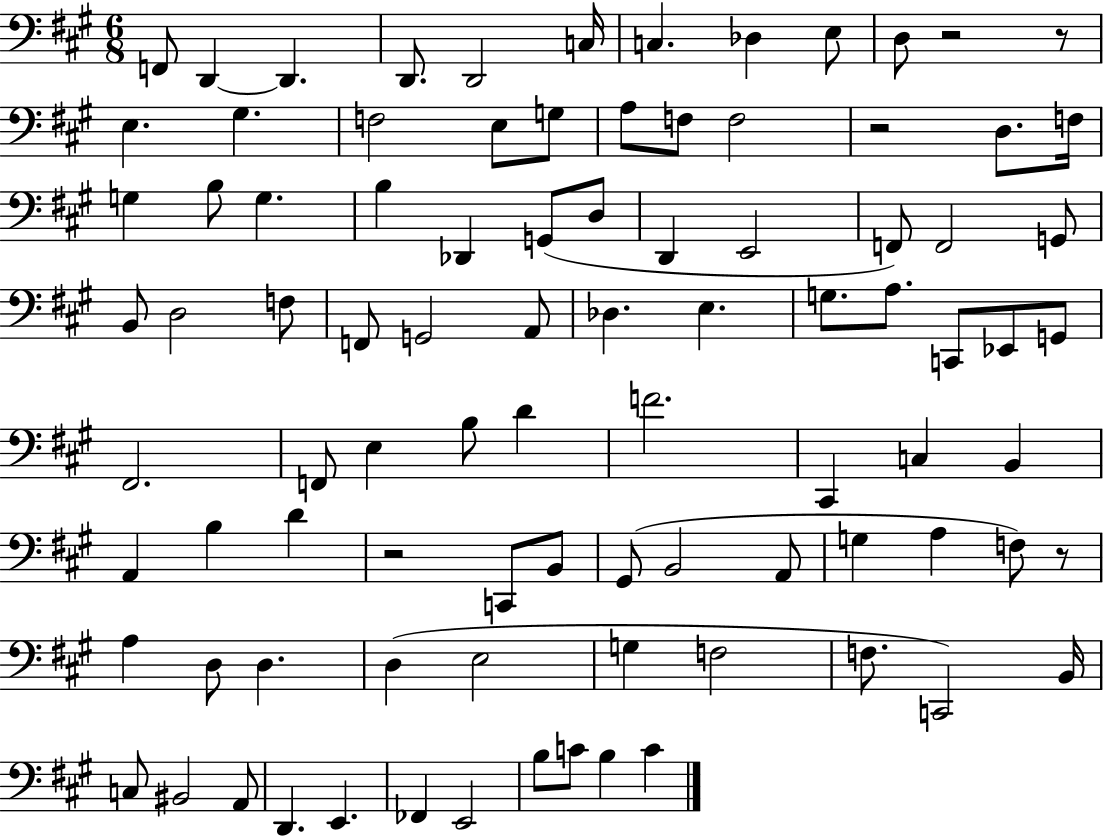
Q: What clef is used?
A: bass